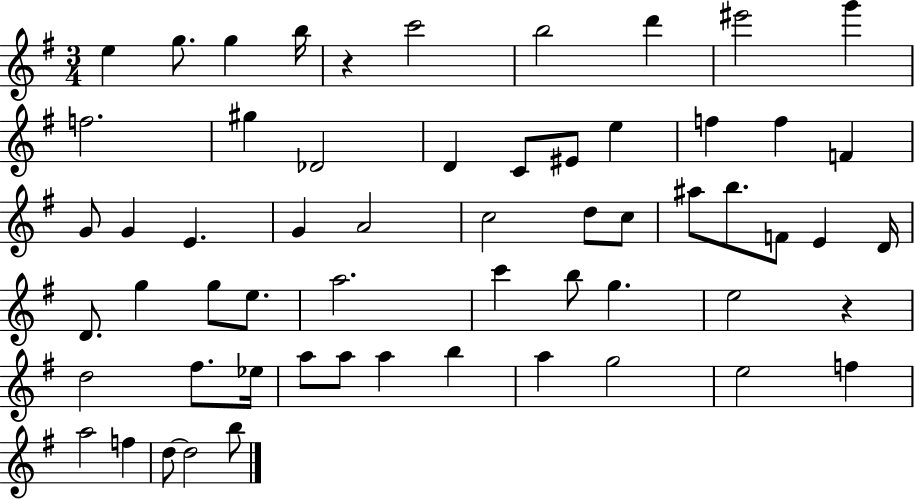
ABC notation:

X:1
T:
M:3/4
L:1/8
K:G
e2 g3/2 g2 b/2 | z2 c'4 | b4 d'2 | ^e'4 g'2 |
=f6 | ^g2 _D4 | D2 C ^E =e2 | =f2 =f2 =F2 |
G G2 E3 | G2 A4 | c4 d c | ^a b3/2 =F E2 D/2 |
D3/2 g2 g e3/2 | a6 | c'2 b g3 | e4 z2 |
d4 f3/2 _e/2 | a a a2 b2 | a2 g4 | e4 =f2 |
a4 =f2 | d- d4 b |]